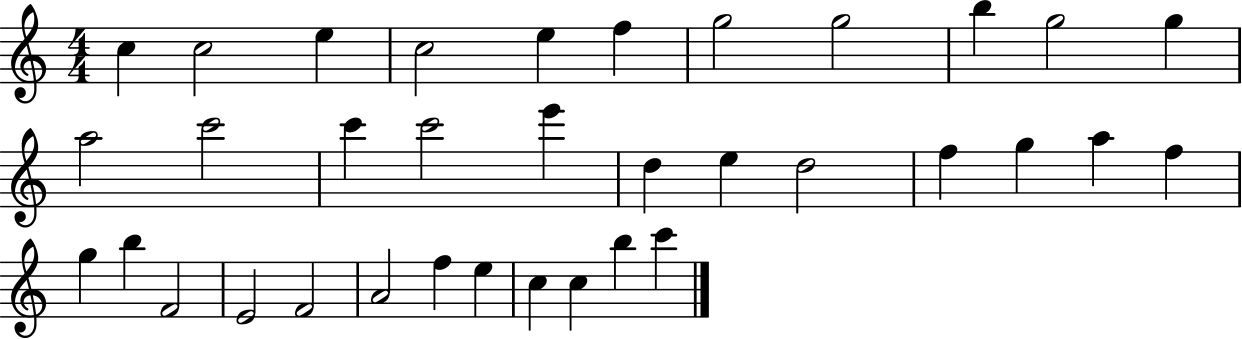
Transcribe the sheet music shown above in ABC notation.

X:1
T:
M:4/4
L:1/8
K:C
c2 c4 e2 | c4 e2 f2 | g4 g4 | b2 g4 g2 |
a4 c'4 | c'2 c'4 e'2 | d2 e2 d4 | f2 g2 a2 f2 |
g2 b2 F4 | E4 F4 | A4 f2 e2 | c2 c2 b2 c'2 |]